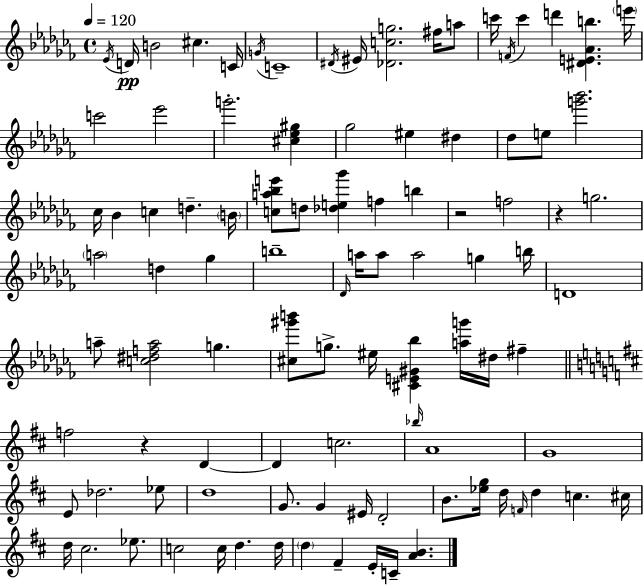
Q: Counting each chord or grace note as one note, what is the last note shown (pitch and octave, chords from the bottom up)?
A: [A4,B4]